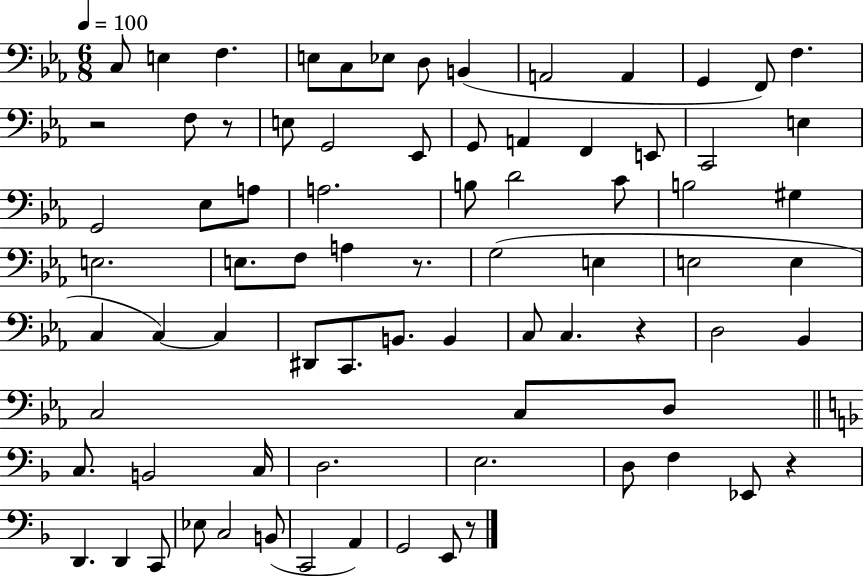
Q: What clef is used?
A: bass